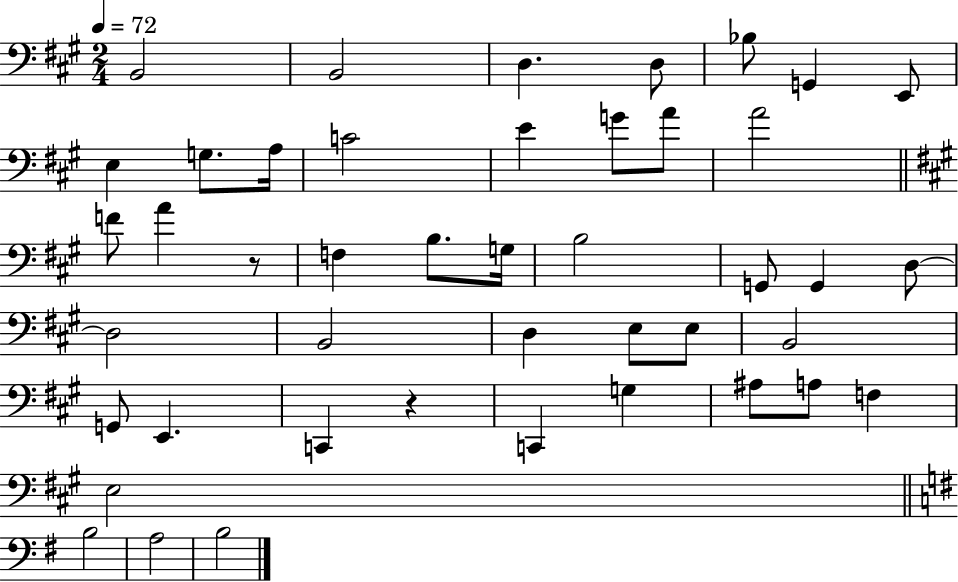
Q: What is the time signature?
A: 2/4